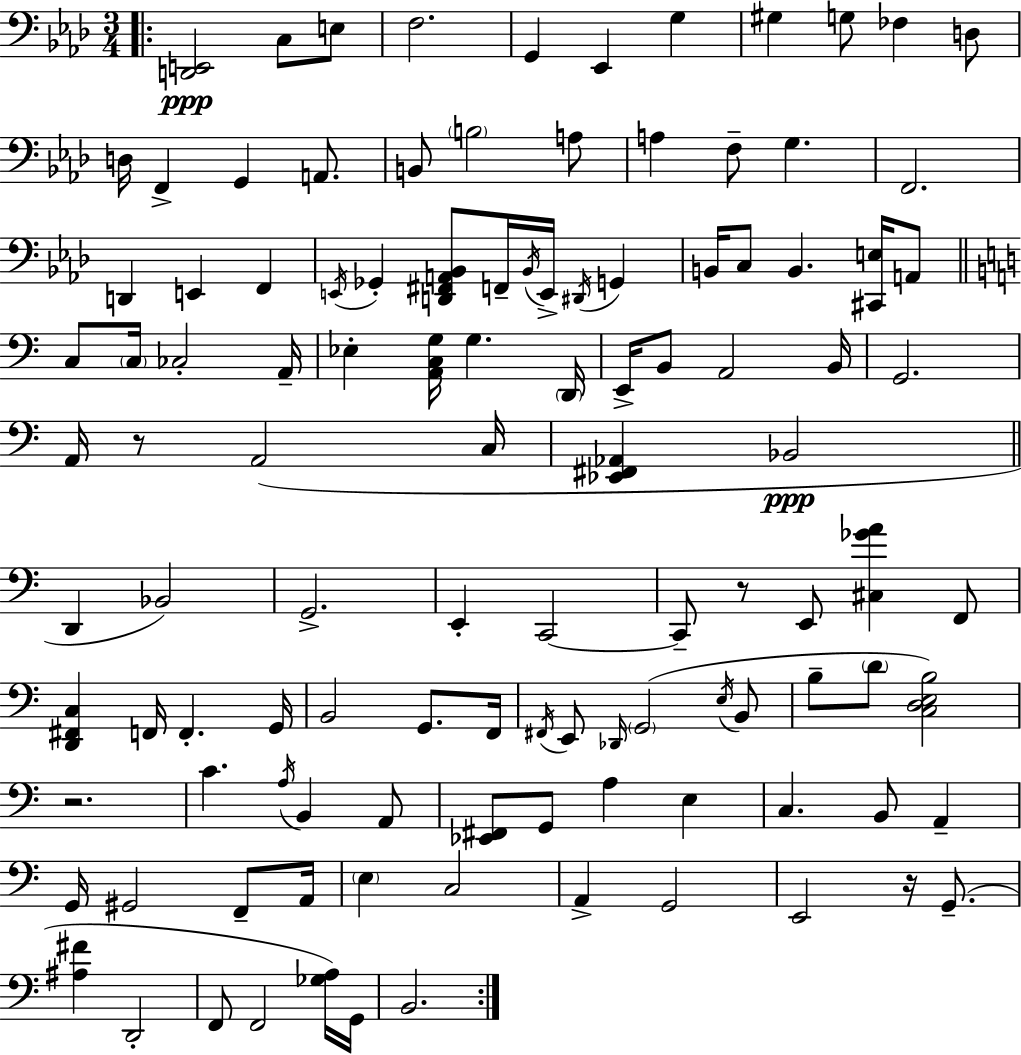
[D2,E2]/h C3/e E3/e F3/h. G2/q Eb2/q G3/q G#3/q G3/e Fb3/q D3/e D3/s F2/q G2/q A2/e. B2/e B3/h A3/e A3/q F3/e G3/q. F2/h. D2/q E2/q F2/q {E2/s} Gb2/q [D2,F#2,A2,Bb2]/e F2/s {Bb2/s} E2/s {D#2/s} G2/q B2/s C3/e B2/q. [C#2,E3]/s A2/e C3/e C3/s Cb3/h A2/s Eb3/q [A2,C3,G3]/s G3/q. D2/s E2/s B2/e A2/h B2/s G2/h. A2/s R/e A2/h C3/s [Eb2,F#2,Ab2]/q Bb2/h D2/q Bb2/h G2/h. E2/q C2/h C2/e R/e E2/e [C#3,Gb4,A4]/q F2/e [D2,F#2,C3]/q F2/s F2/q. G2/s B2/h G2/e. F2/s {F#2/s} E2/e {Db2/s} G2/h {E3/s} B2/e B3/e D4/e [C3,D3,E3,B3]/h R/h. C4/q. {A3/s} B2/q A2/e [Eb2,F#2]/e G2/e A3/q E3/q C3/q. B2/e A2/q G2/s G#2/h F2/e A2/s E3/q C3/h A2/q G2/h E2/h R/s G2/e. [A#3,F#4]/q D2/h F2/e F2/h [Gb3,A3]/s G2/s B2/h.